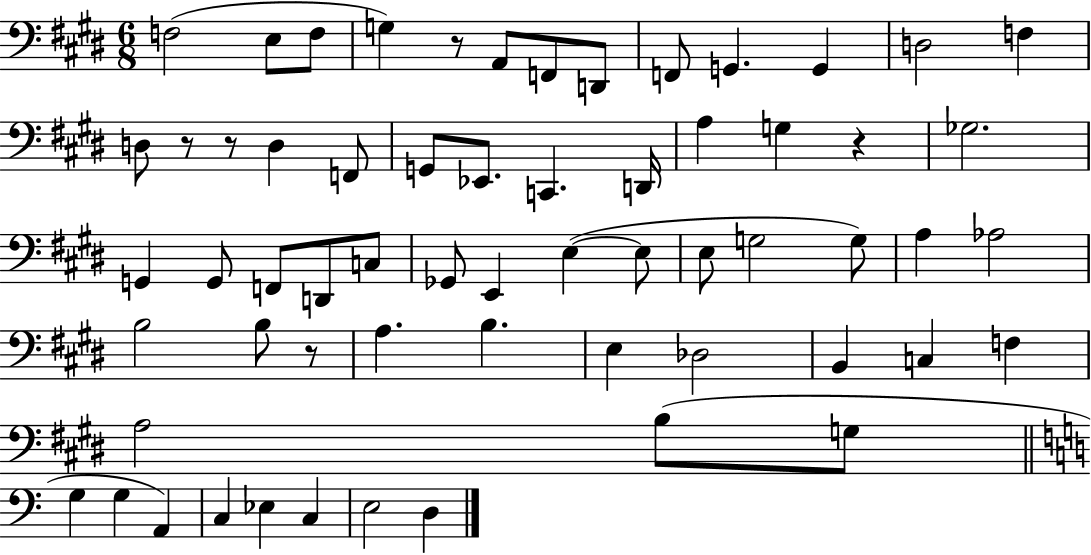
F3/h E3/e F3/e G3/q R/e A2/e F2/e D2/e F2/e G2/q. G2/q D3/h F3/q D3/e R/e R/e D3/q F2/e G2/e Eb2/e. C2/q. D2/s A3/q G3/q R/q Gb3/h. G2/q G2/e F2/e D2/e C3/e Gb2/e E2/q E3/q E3/e E3/e G3/h G3/e A3/q Ab3/h B3/h B3/e R/e A3/q. B3/q. E3/q Db3/h B2/q C3/q F3/q A3/h B3/e G3/e G3/q G3/q A2/q C3/q Eb3/q C3/q E3/h D3/q